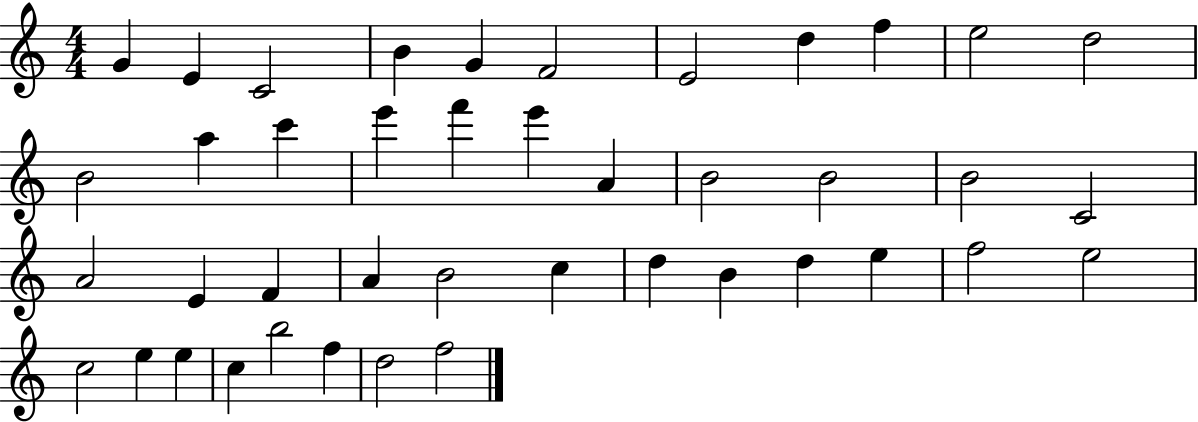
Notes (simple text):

G4/q E4/q C4/h B4/q G4/q F4/h E4/h D5/q F5/q E5/h D5/h B4/h A5/q C6/q E6/q F6/q E6/q A4/q B4/h B4/h B4/h C4/h A4/h E4/q F4/q A4/q B4/h C5/q D5/q B4/q D5/q E5/q F5/h E5/h C5/h E5/q E5/q C5/q B5/h F5/q D5/h F5/h